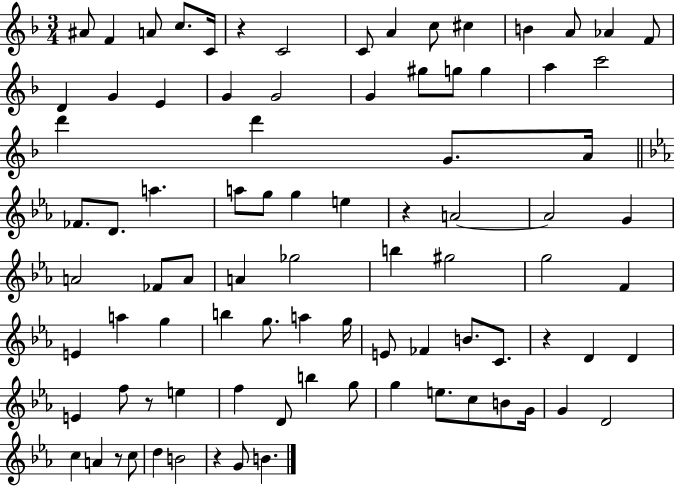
{
  \clef treble
  \numericTimeSignature
  \time 3/4
  \key f \major
  ais'8 f'4 a'8 c''8. c'16 | r4 c'2 | c'8 a'4 c''8 cis''4 | b'4 a'8 aes'4 f'8 | \break d'4 g'4 e'4 | g'4 g'2 | g'4 gis''8 g''8 g''4 | a''4 c'''2 | \break d'''4 d'''4 g'8. a'16 | \bar "||" \break \key ees \major fes'8. d'8. a''4. | a''8 g''8 g''4 e''4 | r4 a'2~ | a'2 g'4 | \break a'2 fes'8 a'8 | a'4 ges''2 | b''4 gis''2 | g''2 f'4 | \break e'4 a''4 g''4 | b''4 g''8. a''4 g''16 | e'8 fes'4 b'8. c'8. | r4 d'4 d'4 | \break e'4 f''8 r8 e''4 | f''4 d'8 b''4 g''8 | g''4 e''8. c''8 b'8 g'16 | g'4 d'2 | \break c''4 a'4 r8 c''8 | d''4 b'2 | r4 g'8 b'4. | \bar "|."
}